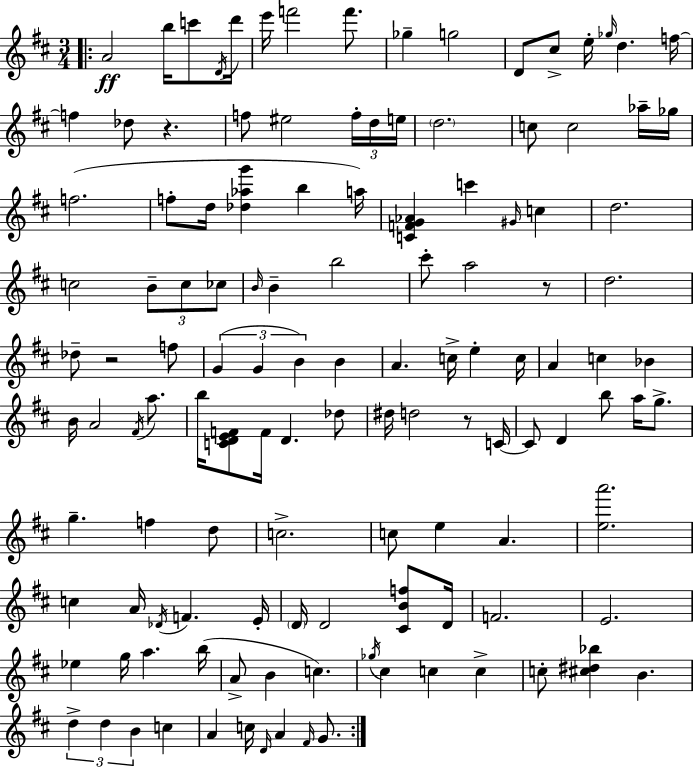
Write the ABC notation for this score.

X:1
T:
M:3/4
L:1/8
K:D
|: !ff!A4 b/2 =c' {/D/2} d'/2 | e'/2 =f'4 =f'3/2 | !tenuto!_g2 =g4 | D !accent!c .e/2 {_g/2} d3 =f/2- |
=f2 _d z3 | =f ^e4 (3.=f/2 d/2 =e/2 | d6 | =c =c4 !tenuto!_a/2 _g/2 |
(=f6 | .=f d/2 [_d_ag']2 b2 =a/2) | [=C=FG_A]2 =c'2 {^G/2} =c2 | d6 |
=c4 (3!tenuto!B =c _c | {B/2} !tenuto!B2 b4 | .c' a4 z | d6 |
!tenuto!_d z4 =f | (3(G2 G2 B2) B2 | A3 !accent!=c/2 .e2 =c/2 | A2 =c2 _B2 |
B/2 A4 {/F/2} a3/2 | b/2 [=CDE=F] =F/2 D3 _d | ^d/2 =d4 z =C/2- | =C D2 b a/2 !accent!g3/2 |
!tenuto!g3 =f2 d | !accent!=c6 | =c e2 A3 | [ea']6 |
=c2 A/2 {/_D/2} =F3 .E/2 | D/2 D4 [CB=f] D/2 | =F6 | E6 |
_e2 g/2 a3 (b/2 | !accent!A B2 =c3) | {/_g/2} c2 =c2 !accent!=c2 | .=c [^c^d_b]2 =B3 |
(3!accent!d2 d2 B2 =c2 | A2 =c/2 {D/2} A2 {F/2} G3/2 :|